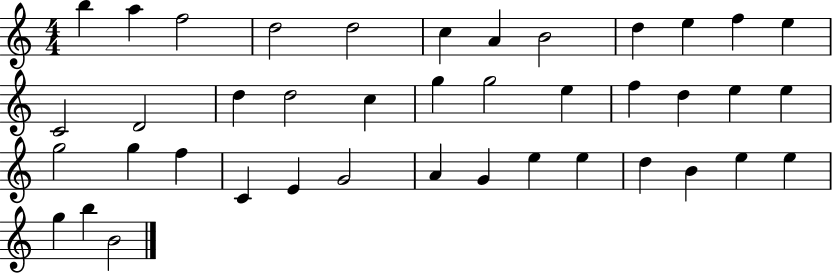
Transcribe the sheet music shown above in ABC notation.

X:1
T:
M:4/4
L:1/8
K:C
b2 a2 f4 | d4 d4 | c2 A2 B4 | d2 e2 f2 e2 |
C4 D4 | d2 d4 c2 | g2 g4 e2 | f2 d2 e2 e2 |
g4 g2 f2 | C2 E2 G4 | A2 G2 e2 e2 | d2 B2 e2 e2 |
g2 b2 B4 |]